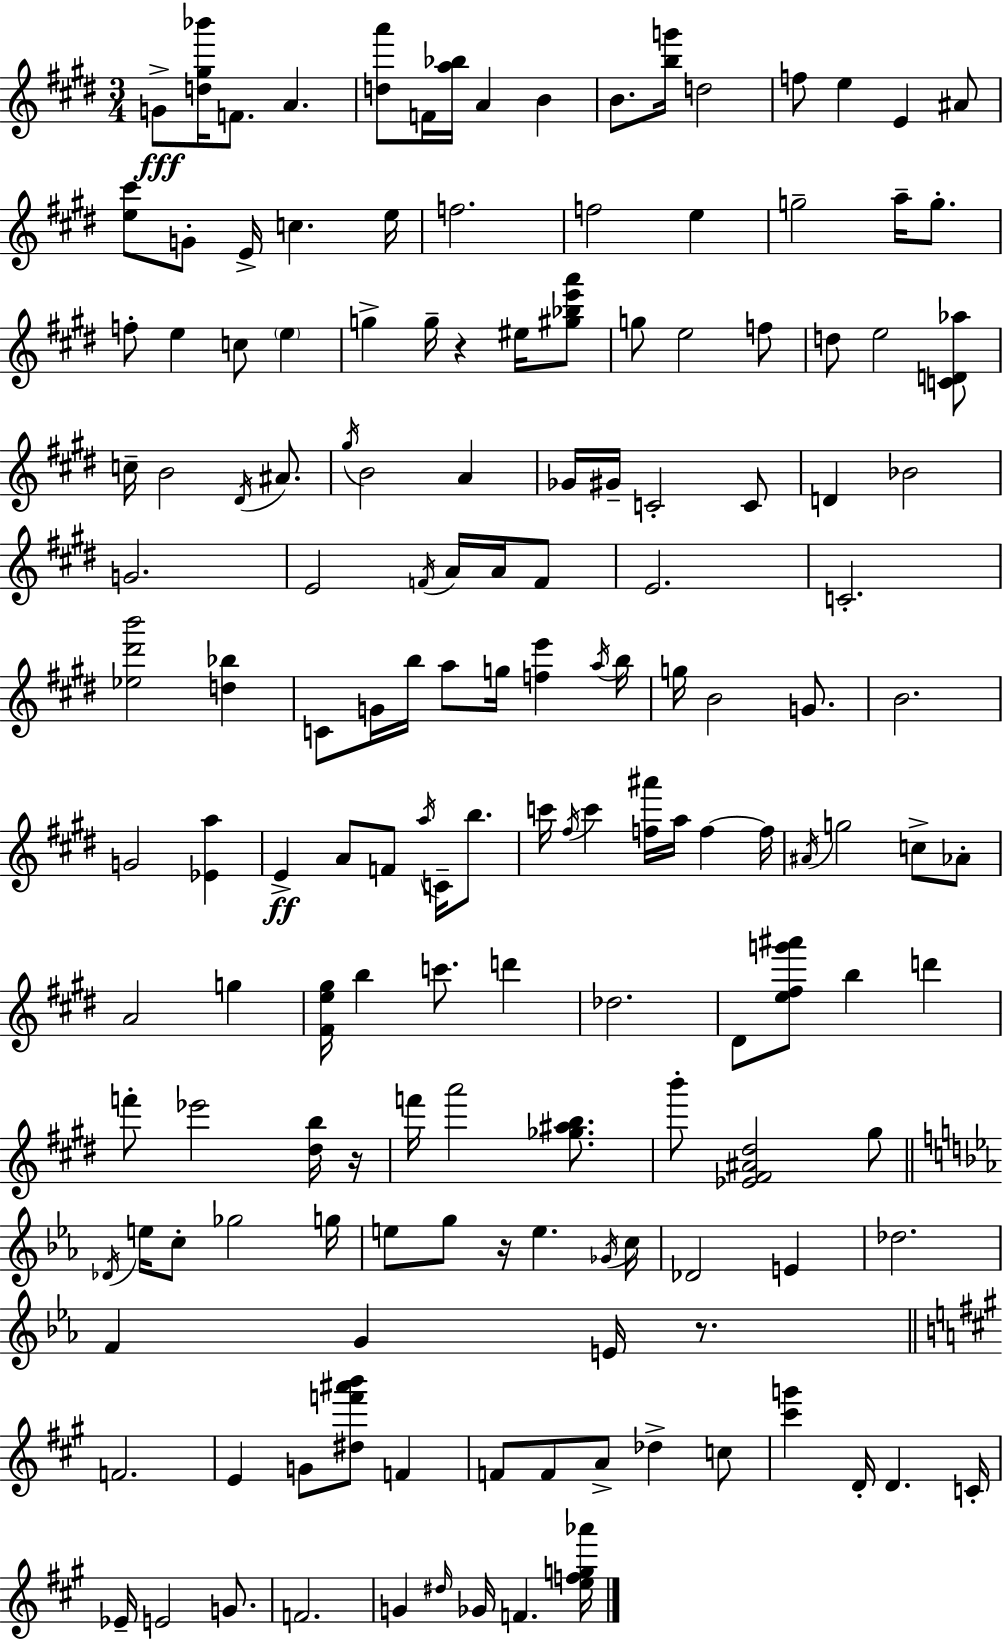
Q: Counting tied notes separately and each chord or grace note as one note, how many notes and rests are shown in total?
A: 158